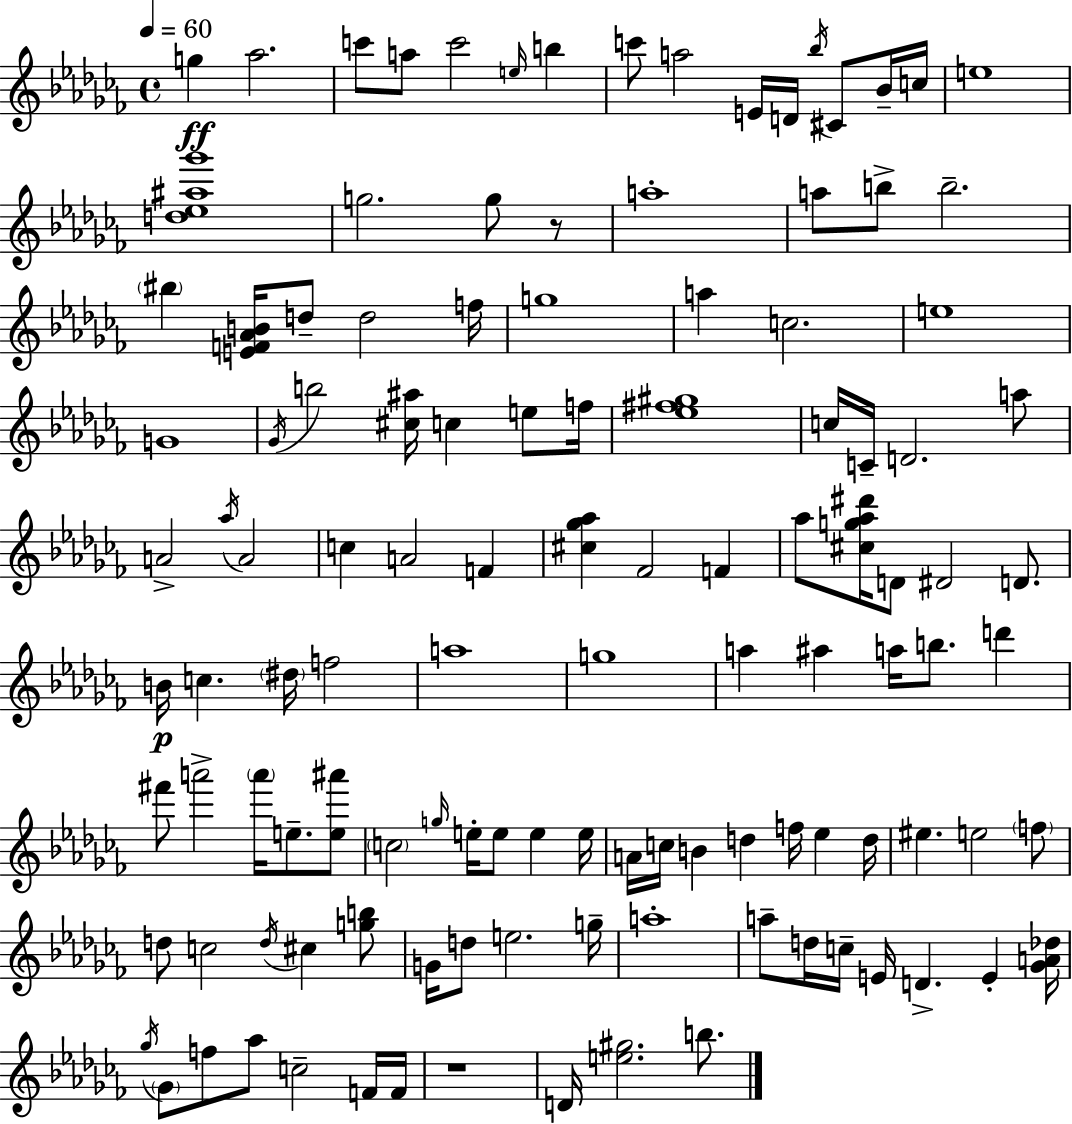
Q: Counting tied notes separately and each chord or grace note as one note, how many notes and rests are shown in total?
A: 119